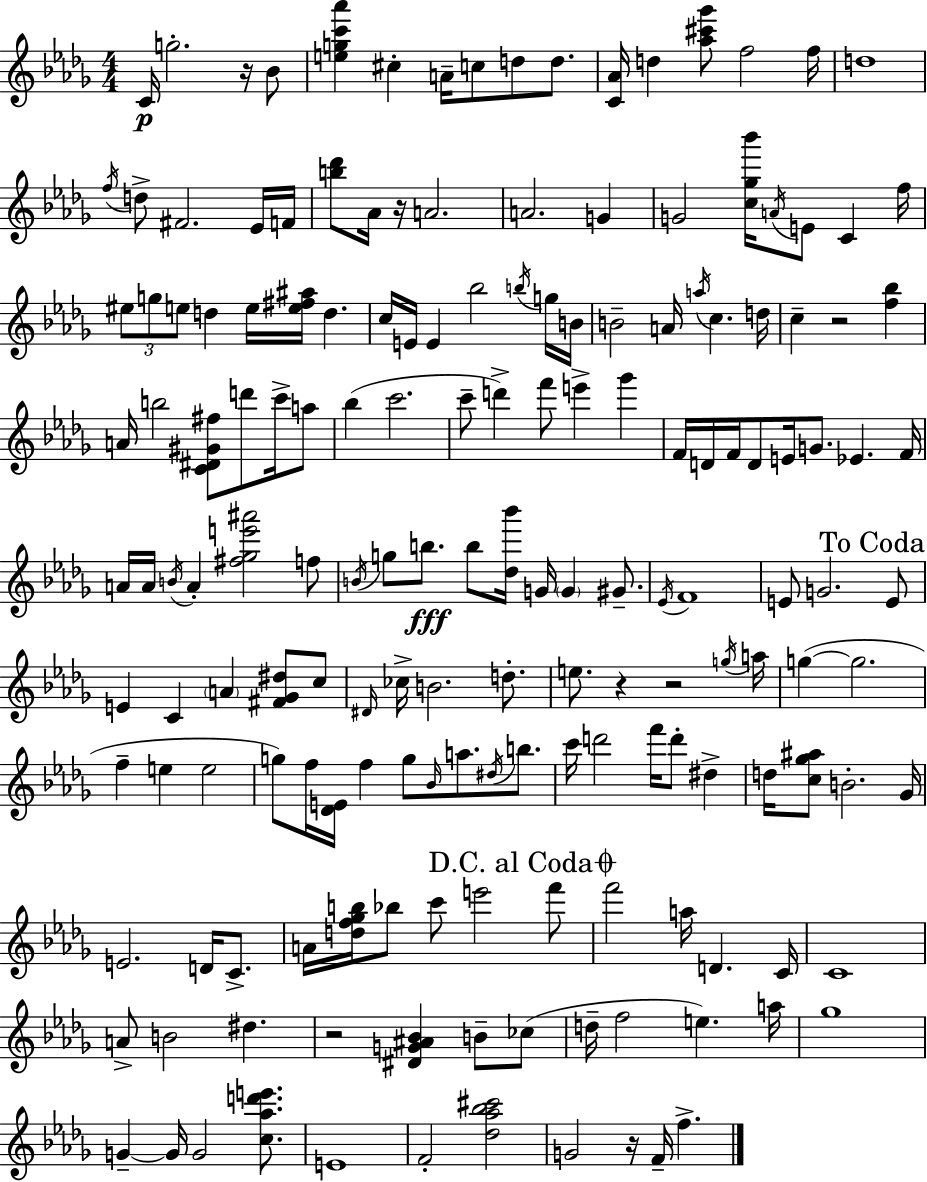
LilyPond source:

{
  \clef treble
  \numericTimeSignature
  \time 4/4
  \key bes \minor
  c'16\p g''2.-. r16 bes'8 | <e'' g'' c''' aes'''>4 cis''4-. a'16-- c''8 d''8 d''8. | <c' aes'>16 d''4 <aes'' cis''' ges'''>8 f''2 f''16 | d''1 | \break \acciaccatura { f''16 } d''8-> fis'2. ees'16 f'16 | <b'' des'''>8 aes'16 r16 a'2. | a'2. g'4 | g'2 <c'' ges'' bes'''>16 \acciaccatura { a'16 } e'8 c'4 f''16 | \break \tuplet 3/2 { eis''8 g''8 e''8 } d''4 e''16 <e'' fis'' ais''>16 d''4. | c''16 e'16 e'4 bes''2 \acciaccatura { b''16 } g''16 b'16 | b'2-- a'16 \acciaccatura { a''16 } c''4. d''16 | c''4-- r2 <f'' bes''>4 | \break a'16 b''2 <c' dis' gis' fis''>8 d'''8 c'''16-> a''8 | bes''4( c'''2. | c'''8-- d'''4->) f'''8 e'''4-> ges'''4 | f'16 d'16 f'16 d'8 e'16 g'8. ees'4. f'16 | \break a'16 a'16 \acciaccatura { b'16 } a'4-. <fis'' ges'' e''' ais'''>2 f''8 | \acciaccatura { b'16 } g''8 b''8.\fff b''8 <des'' bes'''>16 g'16 \parenthesize g'4 gis'8.-- | \acciaccatura { ees'16 } f'1 | e'8 g'2. e'8 | \break \once \override Score.RehearsalMark.break-visibility = #begin-of-line-invisible \once \override Score.RehearsalMark.self-alignment-X = #RIGHT \mark "To Coda" e'4 c'4 \parenthesize a'4 <fis' ges' dis''>8 c''8 | \grace { dis'16 } ces''16-> b'2. d''8.-. | e''8. r4 r2 \acciaccatura { g''16 } a''16 | g''4~( g''2. | \break f''4-- e''4 e''2 | g''8) f''16 <des' e'>16 f''4 g''8 \grace { bes'16 } a''8. \acciaccatura { dis''16 } b''8. | c'''16 d'''2 f'''16 d'''8-. dis''4-> | d''16 <c'' ges'' ais''>8 b'2.-. ges'16 | \break e'2. d'16 c'8.-> | a'16 <d'' f'' ges'' b''>16 bes''8 c'''8 e'''2 f'''8 | \once \override Score.RehearsalMark.break-visibility = #begin-of-line-invisible \once \override Score.RehearsalMark.self-alignment-X = #RIGHT \mark "D.C. al Coda" <>^\markup { \musicglyph "scripts.coda" } f'''2 a''16 d'4. c'16 | c'1 | \break a'8-> b'2 dis''4. | r2 <dis' g' ais' bes'>4 b'8-- ces''8( | d''16-- f''2 e''4.) a''16 | ges''1 | \break g'4--~ g'16 g'2 <c'' aes'' d''' e'''>8. | e'1 | f'2-. <des'' aes'' bes'' cis'''>2 | g'2 r16 f'16-- f''4.-> | \break \bar "|."
}